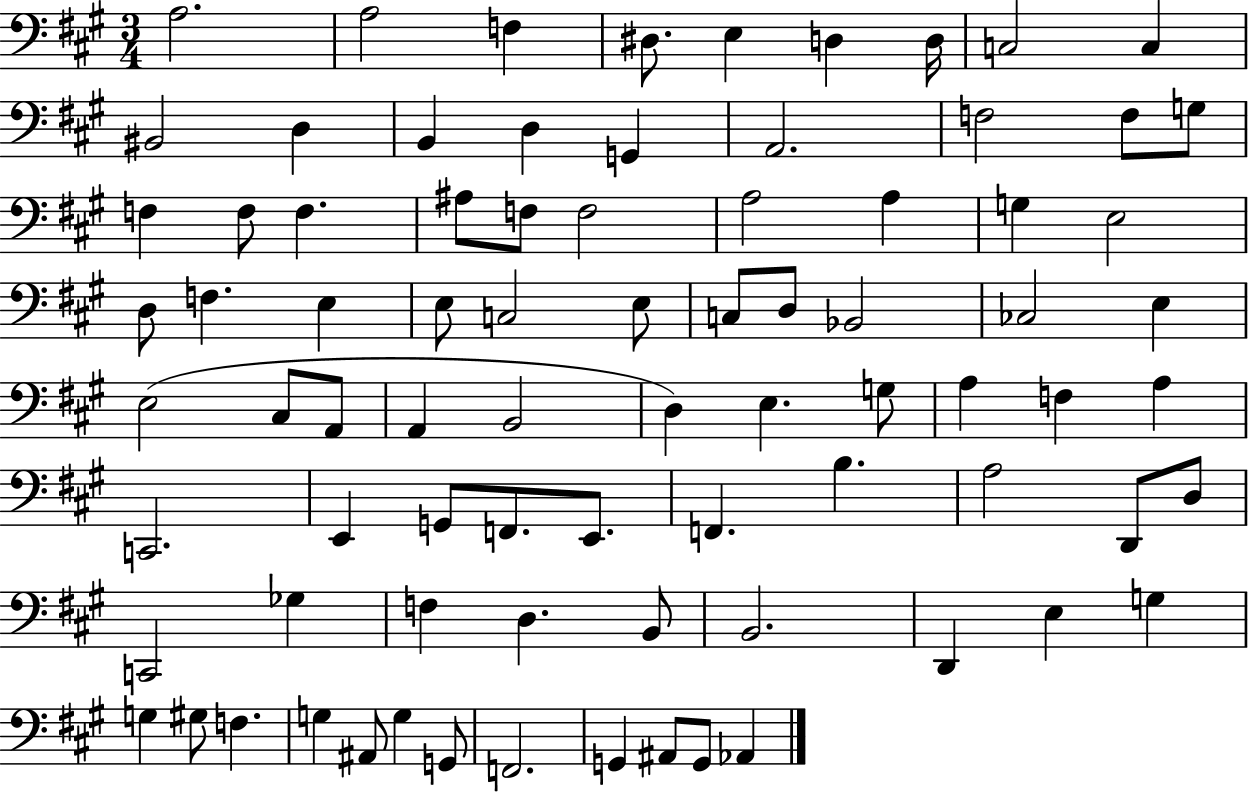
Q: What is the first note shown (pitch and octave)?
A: A3